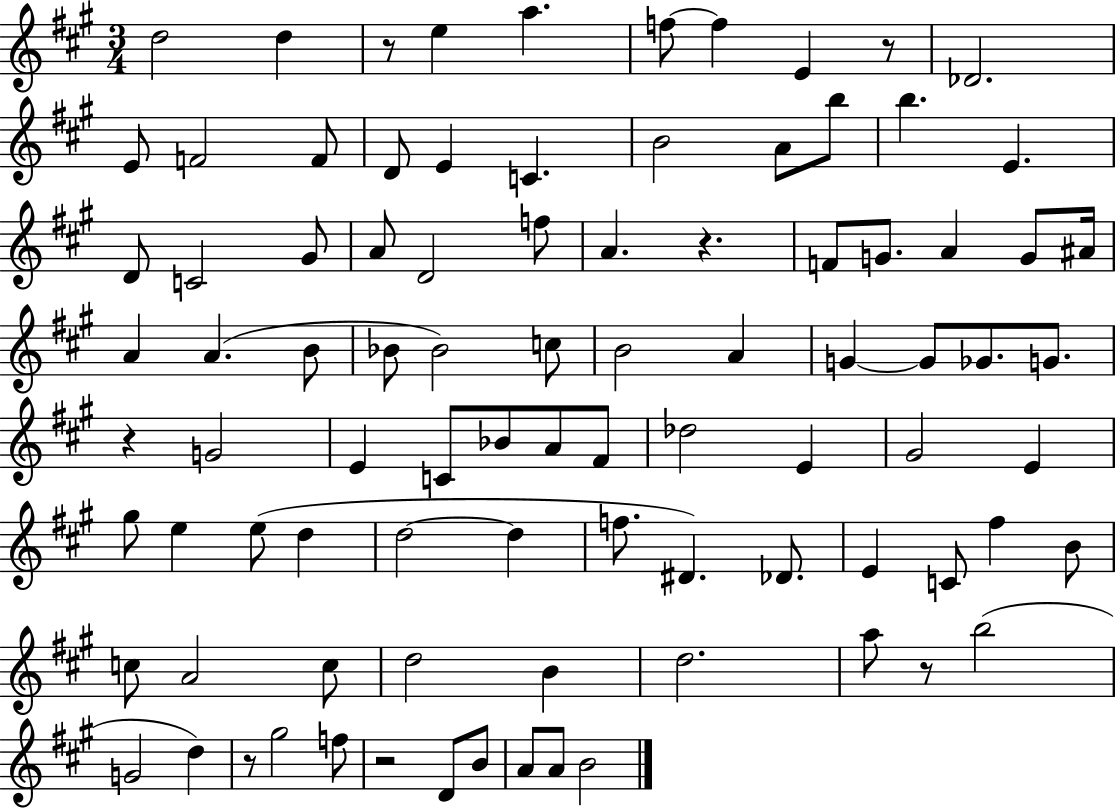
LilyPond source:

{
  \clef treble
  \numericTimeSignature
  \time 3/4
  \key a \major
  d''2 d''4 | r8 e''4 a''4. | f''8~ f''4 e'4 r8 | des'2. | \break e'8 f'2 f'8 | d'8 e'4 c'4. | b'2 a'8 b''8 | b''4. e'4. | \break d'8 c'2 gis'8 | a'8 d'2 f''8 | a'4. r4. | f'8 g'8. a'4 g'8 ais'16 | \break a'4 a'4.( b'8 | bes'8 bes'2) c''8 | b'2 a'4 | g'4~ g'8 ges'8. g'8. | \break r4 g'2 | e'4 c'8 bes'8 a'8 fis'8 | des''2 e'4 | gis'2 e'4 | \break gis''8 e''4 e''8( d''4 | d''2~ d''4 | f''8. dis'4.) des'8. | e'4 c'8 fis''4 b'8 | \break c''8 a'2 c''8 | d''2 b'4 | d''2. | a''8 r8 b''2( | \break g'2 d''4) | r8 gis''2 f''8 | r2 d'8 b'8 | a'8 a'8 b'2 | \break \bar "|."
}